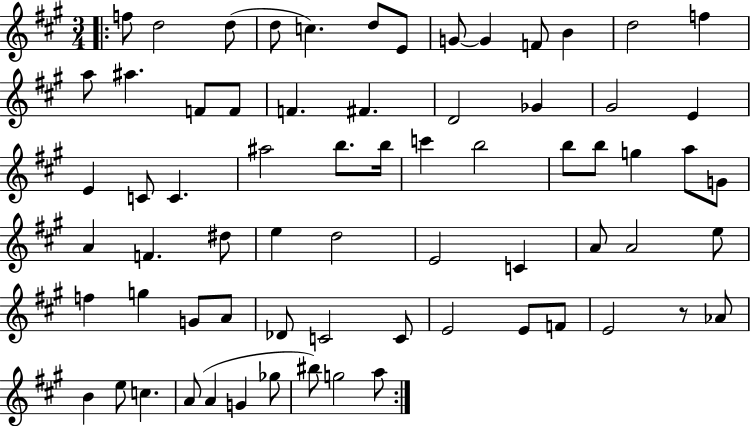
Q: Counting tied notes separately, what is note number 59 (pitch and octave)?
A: B4